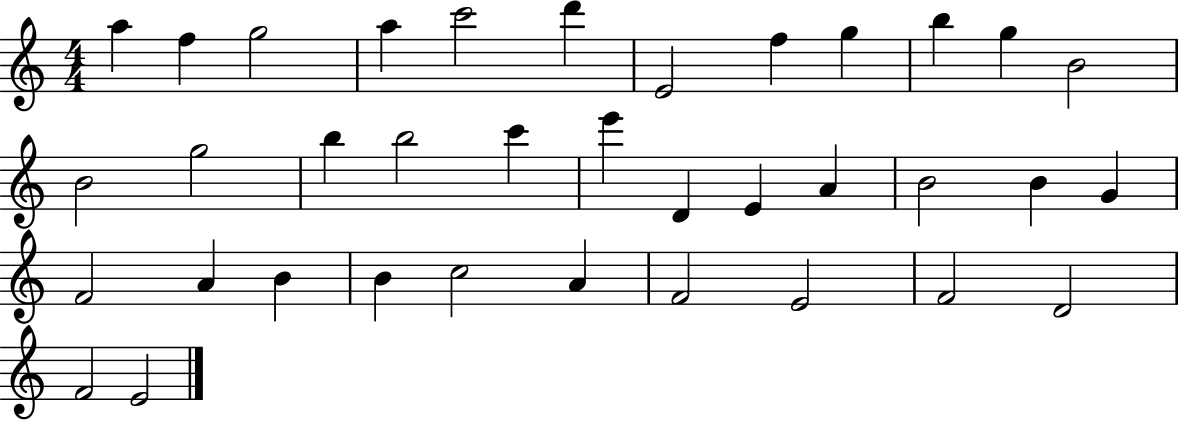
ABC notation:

X:1
T:
M:4/4
L:1/8
K:C
a2 f2 g4 | a2 c'4 d'2 | E4 f2 g2 | b2 g2 B4 |
B4 g4 | b2 b4 c'2 | e'2 D2 E2 A2 | B4 B2 G2 |
F4 A2 B2 | B2 c4 A2 | F4 E4 | F4 D4 |
F4 E4 |]